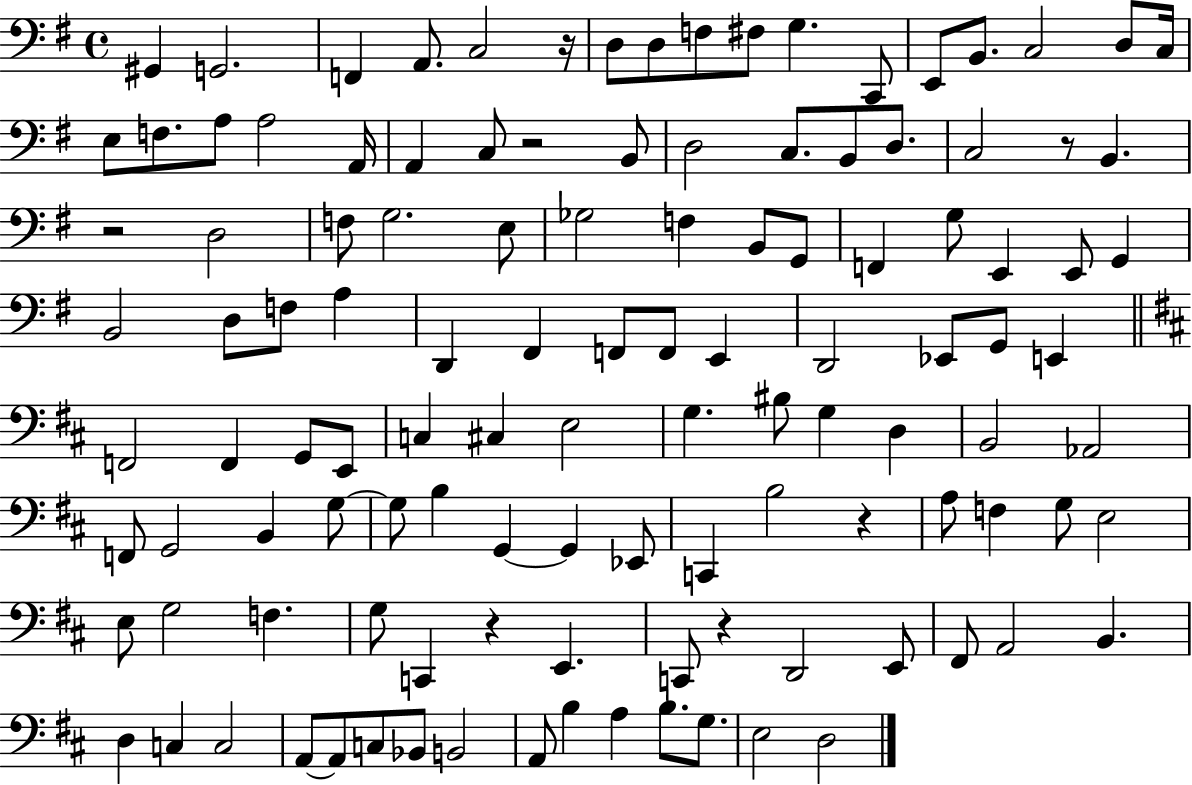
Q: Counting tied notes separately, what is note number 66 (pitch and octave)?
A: G3